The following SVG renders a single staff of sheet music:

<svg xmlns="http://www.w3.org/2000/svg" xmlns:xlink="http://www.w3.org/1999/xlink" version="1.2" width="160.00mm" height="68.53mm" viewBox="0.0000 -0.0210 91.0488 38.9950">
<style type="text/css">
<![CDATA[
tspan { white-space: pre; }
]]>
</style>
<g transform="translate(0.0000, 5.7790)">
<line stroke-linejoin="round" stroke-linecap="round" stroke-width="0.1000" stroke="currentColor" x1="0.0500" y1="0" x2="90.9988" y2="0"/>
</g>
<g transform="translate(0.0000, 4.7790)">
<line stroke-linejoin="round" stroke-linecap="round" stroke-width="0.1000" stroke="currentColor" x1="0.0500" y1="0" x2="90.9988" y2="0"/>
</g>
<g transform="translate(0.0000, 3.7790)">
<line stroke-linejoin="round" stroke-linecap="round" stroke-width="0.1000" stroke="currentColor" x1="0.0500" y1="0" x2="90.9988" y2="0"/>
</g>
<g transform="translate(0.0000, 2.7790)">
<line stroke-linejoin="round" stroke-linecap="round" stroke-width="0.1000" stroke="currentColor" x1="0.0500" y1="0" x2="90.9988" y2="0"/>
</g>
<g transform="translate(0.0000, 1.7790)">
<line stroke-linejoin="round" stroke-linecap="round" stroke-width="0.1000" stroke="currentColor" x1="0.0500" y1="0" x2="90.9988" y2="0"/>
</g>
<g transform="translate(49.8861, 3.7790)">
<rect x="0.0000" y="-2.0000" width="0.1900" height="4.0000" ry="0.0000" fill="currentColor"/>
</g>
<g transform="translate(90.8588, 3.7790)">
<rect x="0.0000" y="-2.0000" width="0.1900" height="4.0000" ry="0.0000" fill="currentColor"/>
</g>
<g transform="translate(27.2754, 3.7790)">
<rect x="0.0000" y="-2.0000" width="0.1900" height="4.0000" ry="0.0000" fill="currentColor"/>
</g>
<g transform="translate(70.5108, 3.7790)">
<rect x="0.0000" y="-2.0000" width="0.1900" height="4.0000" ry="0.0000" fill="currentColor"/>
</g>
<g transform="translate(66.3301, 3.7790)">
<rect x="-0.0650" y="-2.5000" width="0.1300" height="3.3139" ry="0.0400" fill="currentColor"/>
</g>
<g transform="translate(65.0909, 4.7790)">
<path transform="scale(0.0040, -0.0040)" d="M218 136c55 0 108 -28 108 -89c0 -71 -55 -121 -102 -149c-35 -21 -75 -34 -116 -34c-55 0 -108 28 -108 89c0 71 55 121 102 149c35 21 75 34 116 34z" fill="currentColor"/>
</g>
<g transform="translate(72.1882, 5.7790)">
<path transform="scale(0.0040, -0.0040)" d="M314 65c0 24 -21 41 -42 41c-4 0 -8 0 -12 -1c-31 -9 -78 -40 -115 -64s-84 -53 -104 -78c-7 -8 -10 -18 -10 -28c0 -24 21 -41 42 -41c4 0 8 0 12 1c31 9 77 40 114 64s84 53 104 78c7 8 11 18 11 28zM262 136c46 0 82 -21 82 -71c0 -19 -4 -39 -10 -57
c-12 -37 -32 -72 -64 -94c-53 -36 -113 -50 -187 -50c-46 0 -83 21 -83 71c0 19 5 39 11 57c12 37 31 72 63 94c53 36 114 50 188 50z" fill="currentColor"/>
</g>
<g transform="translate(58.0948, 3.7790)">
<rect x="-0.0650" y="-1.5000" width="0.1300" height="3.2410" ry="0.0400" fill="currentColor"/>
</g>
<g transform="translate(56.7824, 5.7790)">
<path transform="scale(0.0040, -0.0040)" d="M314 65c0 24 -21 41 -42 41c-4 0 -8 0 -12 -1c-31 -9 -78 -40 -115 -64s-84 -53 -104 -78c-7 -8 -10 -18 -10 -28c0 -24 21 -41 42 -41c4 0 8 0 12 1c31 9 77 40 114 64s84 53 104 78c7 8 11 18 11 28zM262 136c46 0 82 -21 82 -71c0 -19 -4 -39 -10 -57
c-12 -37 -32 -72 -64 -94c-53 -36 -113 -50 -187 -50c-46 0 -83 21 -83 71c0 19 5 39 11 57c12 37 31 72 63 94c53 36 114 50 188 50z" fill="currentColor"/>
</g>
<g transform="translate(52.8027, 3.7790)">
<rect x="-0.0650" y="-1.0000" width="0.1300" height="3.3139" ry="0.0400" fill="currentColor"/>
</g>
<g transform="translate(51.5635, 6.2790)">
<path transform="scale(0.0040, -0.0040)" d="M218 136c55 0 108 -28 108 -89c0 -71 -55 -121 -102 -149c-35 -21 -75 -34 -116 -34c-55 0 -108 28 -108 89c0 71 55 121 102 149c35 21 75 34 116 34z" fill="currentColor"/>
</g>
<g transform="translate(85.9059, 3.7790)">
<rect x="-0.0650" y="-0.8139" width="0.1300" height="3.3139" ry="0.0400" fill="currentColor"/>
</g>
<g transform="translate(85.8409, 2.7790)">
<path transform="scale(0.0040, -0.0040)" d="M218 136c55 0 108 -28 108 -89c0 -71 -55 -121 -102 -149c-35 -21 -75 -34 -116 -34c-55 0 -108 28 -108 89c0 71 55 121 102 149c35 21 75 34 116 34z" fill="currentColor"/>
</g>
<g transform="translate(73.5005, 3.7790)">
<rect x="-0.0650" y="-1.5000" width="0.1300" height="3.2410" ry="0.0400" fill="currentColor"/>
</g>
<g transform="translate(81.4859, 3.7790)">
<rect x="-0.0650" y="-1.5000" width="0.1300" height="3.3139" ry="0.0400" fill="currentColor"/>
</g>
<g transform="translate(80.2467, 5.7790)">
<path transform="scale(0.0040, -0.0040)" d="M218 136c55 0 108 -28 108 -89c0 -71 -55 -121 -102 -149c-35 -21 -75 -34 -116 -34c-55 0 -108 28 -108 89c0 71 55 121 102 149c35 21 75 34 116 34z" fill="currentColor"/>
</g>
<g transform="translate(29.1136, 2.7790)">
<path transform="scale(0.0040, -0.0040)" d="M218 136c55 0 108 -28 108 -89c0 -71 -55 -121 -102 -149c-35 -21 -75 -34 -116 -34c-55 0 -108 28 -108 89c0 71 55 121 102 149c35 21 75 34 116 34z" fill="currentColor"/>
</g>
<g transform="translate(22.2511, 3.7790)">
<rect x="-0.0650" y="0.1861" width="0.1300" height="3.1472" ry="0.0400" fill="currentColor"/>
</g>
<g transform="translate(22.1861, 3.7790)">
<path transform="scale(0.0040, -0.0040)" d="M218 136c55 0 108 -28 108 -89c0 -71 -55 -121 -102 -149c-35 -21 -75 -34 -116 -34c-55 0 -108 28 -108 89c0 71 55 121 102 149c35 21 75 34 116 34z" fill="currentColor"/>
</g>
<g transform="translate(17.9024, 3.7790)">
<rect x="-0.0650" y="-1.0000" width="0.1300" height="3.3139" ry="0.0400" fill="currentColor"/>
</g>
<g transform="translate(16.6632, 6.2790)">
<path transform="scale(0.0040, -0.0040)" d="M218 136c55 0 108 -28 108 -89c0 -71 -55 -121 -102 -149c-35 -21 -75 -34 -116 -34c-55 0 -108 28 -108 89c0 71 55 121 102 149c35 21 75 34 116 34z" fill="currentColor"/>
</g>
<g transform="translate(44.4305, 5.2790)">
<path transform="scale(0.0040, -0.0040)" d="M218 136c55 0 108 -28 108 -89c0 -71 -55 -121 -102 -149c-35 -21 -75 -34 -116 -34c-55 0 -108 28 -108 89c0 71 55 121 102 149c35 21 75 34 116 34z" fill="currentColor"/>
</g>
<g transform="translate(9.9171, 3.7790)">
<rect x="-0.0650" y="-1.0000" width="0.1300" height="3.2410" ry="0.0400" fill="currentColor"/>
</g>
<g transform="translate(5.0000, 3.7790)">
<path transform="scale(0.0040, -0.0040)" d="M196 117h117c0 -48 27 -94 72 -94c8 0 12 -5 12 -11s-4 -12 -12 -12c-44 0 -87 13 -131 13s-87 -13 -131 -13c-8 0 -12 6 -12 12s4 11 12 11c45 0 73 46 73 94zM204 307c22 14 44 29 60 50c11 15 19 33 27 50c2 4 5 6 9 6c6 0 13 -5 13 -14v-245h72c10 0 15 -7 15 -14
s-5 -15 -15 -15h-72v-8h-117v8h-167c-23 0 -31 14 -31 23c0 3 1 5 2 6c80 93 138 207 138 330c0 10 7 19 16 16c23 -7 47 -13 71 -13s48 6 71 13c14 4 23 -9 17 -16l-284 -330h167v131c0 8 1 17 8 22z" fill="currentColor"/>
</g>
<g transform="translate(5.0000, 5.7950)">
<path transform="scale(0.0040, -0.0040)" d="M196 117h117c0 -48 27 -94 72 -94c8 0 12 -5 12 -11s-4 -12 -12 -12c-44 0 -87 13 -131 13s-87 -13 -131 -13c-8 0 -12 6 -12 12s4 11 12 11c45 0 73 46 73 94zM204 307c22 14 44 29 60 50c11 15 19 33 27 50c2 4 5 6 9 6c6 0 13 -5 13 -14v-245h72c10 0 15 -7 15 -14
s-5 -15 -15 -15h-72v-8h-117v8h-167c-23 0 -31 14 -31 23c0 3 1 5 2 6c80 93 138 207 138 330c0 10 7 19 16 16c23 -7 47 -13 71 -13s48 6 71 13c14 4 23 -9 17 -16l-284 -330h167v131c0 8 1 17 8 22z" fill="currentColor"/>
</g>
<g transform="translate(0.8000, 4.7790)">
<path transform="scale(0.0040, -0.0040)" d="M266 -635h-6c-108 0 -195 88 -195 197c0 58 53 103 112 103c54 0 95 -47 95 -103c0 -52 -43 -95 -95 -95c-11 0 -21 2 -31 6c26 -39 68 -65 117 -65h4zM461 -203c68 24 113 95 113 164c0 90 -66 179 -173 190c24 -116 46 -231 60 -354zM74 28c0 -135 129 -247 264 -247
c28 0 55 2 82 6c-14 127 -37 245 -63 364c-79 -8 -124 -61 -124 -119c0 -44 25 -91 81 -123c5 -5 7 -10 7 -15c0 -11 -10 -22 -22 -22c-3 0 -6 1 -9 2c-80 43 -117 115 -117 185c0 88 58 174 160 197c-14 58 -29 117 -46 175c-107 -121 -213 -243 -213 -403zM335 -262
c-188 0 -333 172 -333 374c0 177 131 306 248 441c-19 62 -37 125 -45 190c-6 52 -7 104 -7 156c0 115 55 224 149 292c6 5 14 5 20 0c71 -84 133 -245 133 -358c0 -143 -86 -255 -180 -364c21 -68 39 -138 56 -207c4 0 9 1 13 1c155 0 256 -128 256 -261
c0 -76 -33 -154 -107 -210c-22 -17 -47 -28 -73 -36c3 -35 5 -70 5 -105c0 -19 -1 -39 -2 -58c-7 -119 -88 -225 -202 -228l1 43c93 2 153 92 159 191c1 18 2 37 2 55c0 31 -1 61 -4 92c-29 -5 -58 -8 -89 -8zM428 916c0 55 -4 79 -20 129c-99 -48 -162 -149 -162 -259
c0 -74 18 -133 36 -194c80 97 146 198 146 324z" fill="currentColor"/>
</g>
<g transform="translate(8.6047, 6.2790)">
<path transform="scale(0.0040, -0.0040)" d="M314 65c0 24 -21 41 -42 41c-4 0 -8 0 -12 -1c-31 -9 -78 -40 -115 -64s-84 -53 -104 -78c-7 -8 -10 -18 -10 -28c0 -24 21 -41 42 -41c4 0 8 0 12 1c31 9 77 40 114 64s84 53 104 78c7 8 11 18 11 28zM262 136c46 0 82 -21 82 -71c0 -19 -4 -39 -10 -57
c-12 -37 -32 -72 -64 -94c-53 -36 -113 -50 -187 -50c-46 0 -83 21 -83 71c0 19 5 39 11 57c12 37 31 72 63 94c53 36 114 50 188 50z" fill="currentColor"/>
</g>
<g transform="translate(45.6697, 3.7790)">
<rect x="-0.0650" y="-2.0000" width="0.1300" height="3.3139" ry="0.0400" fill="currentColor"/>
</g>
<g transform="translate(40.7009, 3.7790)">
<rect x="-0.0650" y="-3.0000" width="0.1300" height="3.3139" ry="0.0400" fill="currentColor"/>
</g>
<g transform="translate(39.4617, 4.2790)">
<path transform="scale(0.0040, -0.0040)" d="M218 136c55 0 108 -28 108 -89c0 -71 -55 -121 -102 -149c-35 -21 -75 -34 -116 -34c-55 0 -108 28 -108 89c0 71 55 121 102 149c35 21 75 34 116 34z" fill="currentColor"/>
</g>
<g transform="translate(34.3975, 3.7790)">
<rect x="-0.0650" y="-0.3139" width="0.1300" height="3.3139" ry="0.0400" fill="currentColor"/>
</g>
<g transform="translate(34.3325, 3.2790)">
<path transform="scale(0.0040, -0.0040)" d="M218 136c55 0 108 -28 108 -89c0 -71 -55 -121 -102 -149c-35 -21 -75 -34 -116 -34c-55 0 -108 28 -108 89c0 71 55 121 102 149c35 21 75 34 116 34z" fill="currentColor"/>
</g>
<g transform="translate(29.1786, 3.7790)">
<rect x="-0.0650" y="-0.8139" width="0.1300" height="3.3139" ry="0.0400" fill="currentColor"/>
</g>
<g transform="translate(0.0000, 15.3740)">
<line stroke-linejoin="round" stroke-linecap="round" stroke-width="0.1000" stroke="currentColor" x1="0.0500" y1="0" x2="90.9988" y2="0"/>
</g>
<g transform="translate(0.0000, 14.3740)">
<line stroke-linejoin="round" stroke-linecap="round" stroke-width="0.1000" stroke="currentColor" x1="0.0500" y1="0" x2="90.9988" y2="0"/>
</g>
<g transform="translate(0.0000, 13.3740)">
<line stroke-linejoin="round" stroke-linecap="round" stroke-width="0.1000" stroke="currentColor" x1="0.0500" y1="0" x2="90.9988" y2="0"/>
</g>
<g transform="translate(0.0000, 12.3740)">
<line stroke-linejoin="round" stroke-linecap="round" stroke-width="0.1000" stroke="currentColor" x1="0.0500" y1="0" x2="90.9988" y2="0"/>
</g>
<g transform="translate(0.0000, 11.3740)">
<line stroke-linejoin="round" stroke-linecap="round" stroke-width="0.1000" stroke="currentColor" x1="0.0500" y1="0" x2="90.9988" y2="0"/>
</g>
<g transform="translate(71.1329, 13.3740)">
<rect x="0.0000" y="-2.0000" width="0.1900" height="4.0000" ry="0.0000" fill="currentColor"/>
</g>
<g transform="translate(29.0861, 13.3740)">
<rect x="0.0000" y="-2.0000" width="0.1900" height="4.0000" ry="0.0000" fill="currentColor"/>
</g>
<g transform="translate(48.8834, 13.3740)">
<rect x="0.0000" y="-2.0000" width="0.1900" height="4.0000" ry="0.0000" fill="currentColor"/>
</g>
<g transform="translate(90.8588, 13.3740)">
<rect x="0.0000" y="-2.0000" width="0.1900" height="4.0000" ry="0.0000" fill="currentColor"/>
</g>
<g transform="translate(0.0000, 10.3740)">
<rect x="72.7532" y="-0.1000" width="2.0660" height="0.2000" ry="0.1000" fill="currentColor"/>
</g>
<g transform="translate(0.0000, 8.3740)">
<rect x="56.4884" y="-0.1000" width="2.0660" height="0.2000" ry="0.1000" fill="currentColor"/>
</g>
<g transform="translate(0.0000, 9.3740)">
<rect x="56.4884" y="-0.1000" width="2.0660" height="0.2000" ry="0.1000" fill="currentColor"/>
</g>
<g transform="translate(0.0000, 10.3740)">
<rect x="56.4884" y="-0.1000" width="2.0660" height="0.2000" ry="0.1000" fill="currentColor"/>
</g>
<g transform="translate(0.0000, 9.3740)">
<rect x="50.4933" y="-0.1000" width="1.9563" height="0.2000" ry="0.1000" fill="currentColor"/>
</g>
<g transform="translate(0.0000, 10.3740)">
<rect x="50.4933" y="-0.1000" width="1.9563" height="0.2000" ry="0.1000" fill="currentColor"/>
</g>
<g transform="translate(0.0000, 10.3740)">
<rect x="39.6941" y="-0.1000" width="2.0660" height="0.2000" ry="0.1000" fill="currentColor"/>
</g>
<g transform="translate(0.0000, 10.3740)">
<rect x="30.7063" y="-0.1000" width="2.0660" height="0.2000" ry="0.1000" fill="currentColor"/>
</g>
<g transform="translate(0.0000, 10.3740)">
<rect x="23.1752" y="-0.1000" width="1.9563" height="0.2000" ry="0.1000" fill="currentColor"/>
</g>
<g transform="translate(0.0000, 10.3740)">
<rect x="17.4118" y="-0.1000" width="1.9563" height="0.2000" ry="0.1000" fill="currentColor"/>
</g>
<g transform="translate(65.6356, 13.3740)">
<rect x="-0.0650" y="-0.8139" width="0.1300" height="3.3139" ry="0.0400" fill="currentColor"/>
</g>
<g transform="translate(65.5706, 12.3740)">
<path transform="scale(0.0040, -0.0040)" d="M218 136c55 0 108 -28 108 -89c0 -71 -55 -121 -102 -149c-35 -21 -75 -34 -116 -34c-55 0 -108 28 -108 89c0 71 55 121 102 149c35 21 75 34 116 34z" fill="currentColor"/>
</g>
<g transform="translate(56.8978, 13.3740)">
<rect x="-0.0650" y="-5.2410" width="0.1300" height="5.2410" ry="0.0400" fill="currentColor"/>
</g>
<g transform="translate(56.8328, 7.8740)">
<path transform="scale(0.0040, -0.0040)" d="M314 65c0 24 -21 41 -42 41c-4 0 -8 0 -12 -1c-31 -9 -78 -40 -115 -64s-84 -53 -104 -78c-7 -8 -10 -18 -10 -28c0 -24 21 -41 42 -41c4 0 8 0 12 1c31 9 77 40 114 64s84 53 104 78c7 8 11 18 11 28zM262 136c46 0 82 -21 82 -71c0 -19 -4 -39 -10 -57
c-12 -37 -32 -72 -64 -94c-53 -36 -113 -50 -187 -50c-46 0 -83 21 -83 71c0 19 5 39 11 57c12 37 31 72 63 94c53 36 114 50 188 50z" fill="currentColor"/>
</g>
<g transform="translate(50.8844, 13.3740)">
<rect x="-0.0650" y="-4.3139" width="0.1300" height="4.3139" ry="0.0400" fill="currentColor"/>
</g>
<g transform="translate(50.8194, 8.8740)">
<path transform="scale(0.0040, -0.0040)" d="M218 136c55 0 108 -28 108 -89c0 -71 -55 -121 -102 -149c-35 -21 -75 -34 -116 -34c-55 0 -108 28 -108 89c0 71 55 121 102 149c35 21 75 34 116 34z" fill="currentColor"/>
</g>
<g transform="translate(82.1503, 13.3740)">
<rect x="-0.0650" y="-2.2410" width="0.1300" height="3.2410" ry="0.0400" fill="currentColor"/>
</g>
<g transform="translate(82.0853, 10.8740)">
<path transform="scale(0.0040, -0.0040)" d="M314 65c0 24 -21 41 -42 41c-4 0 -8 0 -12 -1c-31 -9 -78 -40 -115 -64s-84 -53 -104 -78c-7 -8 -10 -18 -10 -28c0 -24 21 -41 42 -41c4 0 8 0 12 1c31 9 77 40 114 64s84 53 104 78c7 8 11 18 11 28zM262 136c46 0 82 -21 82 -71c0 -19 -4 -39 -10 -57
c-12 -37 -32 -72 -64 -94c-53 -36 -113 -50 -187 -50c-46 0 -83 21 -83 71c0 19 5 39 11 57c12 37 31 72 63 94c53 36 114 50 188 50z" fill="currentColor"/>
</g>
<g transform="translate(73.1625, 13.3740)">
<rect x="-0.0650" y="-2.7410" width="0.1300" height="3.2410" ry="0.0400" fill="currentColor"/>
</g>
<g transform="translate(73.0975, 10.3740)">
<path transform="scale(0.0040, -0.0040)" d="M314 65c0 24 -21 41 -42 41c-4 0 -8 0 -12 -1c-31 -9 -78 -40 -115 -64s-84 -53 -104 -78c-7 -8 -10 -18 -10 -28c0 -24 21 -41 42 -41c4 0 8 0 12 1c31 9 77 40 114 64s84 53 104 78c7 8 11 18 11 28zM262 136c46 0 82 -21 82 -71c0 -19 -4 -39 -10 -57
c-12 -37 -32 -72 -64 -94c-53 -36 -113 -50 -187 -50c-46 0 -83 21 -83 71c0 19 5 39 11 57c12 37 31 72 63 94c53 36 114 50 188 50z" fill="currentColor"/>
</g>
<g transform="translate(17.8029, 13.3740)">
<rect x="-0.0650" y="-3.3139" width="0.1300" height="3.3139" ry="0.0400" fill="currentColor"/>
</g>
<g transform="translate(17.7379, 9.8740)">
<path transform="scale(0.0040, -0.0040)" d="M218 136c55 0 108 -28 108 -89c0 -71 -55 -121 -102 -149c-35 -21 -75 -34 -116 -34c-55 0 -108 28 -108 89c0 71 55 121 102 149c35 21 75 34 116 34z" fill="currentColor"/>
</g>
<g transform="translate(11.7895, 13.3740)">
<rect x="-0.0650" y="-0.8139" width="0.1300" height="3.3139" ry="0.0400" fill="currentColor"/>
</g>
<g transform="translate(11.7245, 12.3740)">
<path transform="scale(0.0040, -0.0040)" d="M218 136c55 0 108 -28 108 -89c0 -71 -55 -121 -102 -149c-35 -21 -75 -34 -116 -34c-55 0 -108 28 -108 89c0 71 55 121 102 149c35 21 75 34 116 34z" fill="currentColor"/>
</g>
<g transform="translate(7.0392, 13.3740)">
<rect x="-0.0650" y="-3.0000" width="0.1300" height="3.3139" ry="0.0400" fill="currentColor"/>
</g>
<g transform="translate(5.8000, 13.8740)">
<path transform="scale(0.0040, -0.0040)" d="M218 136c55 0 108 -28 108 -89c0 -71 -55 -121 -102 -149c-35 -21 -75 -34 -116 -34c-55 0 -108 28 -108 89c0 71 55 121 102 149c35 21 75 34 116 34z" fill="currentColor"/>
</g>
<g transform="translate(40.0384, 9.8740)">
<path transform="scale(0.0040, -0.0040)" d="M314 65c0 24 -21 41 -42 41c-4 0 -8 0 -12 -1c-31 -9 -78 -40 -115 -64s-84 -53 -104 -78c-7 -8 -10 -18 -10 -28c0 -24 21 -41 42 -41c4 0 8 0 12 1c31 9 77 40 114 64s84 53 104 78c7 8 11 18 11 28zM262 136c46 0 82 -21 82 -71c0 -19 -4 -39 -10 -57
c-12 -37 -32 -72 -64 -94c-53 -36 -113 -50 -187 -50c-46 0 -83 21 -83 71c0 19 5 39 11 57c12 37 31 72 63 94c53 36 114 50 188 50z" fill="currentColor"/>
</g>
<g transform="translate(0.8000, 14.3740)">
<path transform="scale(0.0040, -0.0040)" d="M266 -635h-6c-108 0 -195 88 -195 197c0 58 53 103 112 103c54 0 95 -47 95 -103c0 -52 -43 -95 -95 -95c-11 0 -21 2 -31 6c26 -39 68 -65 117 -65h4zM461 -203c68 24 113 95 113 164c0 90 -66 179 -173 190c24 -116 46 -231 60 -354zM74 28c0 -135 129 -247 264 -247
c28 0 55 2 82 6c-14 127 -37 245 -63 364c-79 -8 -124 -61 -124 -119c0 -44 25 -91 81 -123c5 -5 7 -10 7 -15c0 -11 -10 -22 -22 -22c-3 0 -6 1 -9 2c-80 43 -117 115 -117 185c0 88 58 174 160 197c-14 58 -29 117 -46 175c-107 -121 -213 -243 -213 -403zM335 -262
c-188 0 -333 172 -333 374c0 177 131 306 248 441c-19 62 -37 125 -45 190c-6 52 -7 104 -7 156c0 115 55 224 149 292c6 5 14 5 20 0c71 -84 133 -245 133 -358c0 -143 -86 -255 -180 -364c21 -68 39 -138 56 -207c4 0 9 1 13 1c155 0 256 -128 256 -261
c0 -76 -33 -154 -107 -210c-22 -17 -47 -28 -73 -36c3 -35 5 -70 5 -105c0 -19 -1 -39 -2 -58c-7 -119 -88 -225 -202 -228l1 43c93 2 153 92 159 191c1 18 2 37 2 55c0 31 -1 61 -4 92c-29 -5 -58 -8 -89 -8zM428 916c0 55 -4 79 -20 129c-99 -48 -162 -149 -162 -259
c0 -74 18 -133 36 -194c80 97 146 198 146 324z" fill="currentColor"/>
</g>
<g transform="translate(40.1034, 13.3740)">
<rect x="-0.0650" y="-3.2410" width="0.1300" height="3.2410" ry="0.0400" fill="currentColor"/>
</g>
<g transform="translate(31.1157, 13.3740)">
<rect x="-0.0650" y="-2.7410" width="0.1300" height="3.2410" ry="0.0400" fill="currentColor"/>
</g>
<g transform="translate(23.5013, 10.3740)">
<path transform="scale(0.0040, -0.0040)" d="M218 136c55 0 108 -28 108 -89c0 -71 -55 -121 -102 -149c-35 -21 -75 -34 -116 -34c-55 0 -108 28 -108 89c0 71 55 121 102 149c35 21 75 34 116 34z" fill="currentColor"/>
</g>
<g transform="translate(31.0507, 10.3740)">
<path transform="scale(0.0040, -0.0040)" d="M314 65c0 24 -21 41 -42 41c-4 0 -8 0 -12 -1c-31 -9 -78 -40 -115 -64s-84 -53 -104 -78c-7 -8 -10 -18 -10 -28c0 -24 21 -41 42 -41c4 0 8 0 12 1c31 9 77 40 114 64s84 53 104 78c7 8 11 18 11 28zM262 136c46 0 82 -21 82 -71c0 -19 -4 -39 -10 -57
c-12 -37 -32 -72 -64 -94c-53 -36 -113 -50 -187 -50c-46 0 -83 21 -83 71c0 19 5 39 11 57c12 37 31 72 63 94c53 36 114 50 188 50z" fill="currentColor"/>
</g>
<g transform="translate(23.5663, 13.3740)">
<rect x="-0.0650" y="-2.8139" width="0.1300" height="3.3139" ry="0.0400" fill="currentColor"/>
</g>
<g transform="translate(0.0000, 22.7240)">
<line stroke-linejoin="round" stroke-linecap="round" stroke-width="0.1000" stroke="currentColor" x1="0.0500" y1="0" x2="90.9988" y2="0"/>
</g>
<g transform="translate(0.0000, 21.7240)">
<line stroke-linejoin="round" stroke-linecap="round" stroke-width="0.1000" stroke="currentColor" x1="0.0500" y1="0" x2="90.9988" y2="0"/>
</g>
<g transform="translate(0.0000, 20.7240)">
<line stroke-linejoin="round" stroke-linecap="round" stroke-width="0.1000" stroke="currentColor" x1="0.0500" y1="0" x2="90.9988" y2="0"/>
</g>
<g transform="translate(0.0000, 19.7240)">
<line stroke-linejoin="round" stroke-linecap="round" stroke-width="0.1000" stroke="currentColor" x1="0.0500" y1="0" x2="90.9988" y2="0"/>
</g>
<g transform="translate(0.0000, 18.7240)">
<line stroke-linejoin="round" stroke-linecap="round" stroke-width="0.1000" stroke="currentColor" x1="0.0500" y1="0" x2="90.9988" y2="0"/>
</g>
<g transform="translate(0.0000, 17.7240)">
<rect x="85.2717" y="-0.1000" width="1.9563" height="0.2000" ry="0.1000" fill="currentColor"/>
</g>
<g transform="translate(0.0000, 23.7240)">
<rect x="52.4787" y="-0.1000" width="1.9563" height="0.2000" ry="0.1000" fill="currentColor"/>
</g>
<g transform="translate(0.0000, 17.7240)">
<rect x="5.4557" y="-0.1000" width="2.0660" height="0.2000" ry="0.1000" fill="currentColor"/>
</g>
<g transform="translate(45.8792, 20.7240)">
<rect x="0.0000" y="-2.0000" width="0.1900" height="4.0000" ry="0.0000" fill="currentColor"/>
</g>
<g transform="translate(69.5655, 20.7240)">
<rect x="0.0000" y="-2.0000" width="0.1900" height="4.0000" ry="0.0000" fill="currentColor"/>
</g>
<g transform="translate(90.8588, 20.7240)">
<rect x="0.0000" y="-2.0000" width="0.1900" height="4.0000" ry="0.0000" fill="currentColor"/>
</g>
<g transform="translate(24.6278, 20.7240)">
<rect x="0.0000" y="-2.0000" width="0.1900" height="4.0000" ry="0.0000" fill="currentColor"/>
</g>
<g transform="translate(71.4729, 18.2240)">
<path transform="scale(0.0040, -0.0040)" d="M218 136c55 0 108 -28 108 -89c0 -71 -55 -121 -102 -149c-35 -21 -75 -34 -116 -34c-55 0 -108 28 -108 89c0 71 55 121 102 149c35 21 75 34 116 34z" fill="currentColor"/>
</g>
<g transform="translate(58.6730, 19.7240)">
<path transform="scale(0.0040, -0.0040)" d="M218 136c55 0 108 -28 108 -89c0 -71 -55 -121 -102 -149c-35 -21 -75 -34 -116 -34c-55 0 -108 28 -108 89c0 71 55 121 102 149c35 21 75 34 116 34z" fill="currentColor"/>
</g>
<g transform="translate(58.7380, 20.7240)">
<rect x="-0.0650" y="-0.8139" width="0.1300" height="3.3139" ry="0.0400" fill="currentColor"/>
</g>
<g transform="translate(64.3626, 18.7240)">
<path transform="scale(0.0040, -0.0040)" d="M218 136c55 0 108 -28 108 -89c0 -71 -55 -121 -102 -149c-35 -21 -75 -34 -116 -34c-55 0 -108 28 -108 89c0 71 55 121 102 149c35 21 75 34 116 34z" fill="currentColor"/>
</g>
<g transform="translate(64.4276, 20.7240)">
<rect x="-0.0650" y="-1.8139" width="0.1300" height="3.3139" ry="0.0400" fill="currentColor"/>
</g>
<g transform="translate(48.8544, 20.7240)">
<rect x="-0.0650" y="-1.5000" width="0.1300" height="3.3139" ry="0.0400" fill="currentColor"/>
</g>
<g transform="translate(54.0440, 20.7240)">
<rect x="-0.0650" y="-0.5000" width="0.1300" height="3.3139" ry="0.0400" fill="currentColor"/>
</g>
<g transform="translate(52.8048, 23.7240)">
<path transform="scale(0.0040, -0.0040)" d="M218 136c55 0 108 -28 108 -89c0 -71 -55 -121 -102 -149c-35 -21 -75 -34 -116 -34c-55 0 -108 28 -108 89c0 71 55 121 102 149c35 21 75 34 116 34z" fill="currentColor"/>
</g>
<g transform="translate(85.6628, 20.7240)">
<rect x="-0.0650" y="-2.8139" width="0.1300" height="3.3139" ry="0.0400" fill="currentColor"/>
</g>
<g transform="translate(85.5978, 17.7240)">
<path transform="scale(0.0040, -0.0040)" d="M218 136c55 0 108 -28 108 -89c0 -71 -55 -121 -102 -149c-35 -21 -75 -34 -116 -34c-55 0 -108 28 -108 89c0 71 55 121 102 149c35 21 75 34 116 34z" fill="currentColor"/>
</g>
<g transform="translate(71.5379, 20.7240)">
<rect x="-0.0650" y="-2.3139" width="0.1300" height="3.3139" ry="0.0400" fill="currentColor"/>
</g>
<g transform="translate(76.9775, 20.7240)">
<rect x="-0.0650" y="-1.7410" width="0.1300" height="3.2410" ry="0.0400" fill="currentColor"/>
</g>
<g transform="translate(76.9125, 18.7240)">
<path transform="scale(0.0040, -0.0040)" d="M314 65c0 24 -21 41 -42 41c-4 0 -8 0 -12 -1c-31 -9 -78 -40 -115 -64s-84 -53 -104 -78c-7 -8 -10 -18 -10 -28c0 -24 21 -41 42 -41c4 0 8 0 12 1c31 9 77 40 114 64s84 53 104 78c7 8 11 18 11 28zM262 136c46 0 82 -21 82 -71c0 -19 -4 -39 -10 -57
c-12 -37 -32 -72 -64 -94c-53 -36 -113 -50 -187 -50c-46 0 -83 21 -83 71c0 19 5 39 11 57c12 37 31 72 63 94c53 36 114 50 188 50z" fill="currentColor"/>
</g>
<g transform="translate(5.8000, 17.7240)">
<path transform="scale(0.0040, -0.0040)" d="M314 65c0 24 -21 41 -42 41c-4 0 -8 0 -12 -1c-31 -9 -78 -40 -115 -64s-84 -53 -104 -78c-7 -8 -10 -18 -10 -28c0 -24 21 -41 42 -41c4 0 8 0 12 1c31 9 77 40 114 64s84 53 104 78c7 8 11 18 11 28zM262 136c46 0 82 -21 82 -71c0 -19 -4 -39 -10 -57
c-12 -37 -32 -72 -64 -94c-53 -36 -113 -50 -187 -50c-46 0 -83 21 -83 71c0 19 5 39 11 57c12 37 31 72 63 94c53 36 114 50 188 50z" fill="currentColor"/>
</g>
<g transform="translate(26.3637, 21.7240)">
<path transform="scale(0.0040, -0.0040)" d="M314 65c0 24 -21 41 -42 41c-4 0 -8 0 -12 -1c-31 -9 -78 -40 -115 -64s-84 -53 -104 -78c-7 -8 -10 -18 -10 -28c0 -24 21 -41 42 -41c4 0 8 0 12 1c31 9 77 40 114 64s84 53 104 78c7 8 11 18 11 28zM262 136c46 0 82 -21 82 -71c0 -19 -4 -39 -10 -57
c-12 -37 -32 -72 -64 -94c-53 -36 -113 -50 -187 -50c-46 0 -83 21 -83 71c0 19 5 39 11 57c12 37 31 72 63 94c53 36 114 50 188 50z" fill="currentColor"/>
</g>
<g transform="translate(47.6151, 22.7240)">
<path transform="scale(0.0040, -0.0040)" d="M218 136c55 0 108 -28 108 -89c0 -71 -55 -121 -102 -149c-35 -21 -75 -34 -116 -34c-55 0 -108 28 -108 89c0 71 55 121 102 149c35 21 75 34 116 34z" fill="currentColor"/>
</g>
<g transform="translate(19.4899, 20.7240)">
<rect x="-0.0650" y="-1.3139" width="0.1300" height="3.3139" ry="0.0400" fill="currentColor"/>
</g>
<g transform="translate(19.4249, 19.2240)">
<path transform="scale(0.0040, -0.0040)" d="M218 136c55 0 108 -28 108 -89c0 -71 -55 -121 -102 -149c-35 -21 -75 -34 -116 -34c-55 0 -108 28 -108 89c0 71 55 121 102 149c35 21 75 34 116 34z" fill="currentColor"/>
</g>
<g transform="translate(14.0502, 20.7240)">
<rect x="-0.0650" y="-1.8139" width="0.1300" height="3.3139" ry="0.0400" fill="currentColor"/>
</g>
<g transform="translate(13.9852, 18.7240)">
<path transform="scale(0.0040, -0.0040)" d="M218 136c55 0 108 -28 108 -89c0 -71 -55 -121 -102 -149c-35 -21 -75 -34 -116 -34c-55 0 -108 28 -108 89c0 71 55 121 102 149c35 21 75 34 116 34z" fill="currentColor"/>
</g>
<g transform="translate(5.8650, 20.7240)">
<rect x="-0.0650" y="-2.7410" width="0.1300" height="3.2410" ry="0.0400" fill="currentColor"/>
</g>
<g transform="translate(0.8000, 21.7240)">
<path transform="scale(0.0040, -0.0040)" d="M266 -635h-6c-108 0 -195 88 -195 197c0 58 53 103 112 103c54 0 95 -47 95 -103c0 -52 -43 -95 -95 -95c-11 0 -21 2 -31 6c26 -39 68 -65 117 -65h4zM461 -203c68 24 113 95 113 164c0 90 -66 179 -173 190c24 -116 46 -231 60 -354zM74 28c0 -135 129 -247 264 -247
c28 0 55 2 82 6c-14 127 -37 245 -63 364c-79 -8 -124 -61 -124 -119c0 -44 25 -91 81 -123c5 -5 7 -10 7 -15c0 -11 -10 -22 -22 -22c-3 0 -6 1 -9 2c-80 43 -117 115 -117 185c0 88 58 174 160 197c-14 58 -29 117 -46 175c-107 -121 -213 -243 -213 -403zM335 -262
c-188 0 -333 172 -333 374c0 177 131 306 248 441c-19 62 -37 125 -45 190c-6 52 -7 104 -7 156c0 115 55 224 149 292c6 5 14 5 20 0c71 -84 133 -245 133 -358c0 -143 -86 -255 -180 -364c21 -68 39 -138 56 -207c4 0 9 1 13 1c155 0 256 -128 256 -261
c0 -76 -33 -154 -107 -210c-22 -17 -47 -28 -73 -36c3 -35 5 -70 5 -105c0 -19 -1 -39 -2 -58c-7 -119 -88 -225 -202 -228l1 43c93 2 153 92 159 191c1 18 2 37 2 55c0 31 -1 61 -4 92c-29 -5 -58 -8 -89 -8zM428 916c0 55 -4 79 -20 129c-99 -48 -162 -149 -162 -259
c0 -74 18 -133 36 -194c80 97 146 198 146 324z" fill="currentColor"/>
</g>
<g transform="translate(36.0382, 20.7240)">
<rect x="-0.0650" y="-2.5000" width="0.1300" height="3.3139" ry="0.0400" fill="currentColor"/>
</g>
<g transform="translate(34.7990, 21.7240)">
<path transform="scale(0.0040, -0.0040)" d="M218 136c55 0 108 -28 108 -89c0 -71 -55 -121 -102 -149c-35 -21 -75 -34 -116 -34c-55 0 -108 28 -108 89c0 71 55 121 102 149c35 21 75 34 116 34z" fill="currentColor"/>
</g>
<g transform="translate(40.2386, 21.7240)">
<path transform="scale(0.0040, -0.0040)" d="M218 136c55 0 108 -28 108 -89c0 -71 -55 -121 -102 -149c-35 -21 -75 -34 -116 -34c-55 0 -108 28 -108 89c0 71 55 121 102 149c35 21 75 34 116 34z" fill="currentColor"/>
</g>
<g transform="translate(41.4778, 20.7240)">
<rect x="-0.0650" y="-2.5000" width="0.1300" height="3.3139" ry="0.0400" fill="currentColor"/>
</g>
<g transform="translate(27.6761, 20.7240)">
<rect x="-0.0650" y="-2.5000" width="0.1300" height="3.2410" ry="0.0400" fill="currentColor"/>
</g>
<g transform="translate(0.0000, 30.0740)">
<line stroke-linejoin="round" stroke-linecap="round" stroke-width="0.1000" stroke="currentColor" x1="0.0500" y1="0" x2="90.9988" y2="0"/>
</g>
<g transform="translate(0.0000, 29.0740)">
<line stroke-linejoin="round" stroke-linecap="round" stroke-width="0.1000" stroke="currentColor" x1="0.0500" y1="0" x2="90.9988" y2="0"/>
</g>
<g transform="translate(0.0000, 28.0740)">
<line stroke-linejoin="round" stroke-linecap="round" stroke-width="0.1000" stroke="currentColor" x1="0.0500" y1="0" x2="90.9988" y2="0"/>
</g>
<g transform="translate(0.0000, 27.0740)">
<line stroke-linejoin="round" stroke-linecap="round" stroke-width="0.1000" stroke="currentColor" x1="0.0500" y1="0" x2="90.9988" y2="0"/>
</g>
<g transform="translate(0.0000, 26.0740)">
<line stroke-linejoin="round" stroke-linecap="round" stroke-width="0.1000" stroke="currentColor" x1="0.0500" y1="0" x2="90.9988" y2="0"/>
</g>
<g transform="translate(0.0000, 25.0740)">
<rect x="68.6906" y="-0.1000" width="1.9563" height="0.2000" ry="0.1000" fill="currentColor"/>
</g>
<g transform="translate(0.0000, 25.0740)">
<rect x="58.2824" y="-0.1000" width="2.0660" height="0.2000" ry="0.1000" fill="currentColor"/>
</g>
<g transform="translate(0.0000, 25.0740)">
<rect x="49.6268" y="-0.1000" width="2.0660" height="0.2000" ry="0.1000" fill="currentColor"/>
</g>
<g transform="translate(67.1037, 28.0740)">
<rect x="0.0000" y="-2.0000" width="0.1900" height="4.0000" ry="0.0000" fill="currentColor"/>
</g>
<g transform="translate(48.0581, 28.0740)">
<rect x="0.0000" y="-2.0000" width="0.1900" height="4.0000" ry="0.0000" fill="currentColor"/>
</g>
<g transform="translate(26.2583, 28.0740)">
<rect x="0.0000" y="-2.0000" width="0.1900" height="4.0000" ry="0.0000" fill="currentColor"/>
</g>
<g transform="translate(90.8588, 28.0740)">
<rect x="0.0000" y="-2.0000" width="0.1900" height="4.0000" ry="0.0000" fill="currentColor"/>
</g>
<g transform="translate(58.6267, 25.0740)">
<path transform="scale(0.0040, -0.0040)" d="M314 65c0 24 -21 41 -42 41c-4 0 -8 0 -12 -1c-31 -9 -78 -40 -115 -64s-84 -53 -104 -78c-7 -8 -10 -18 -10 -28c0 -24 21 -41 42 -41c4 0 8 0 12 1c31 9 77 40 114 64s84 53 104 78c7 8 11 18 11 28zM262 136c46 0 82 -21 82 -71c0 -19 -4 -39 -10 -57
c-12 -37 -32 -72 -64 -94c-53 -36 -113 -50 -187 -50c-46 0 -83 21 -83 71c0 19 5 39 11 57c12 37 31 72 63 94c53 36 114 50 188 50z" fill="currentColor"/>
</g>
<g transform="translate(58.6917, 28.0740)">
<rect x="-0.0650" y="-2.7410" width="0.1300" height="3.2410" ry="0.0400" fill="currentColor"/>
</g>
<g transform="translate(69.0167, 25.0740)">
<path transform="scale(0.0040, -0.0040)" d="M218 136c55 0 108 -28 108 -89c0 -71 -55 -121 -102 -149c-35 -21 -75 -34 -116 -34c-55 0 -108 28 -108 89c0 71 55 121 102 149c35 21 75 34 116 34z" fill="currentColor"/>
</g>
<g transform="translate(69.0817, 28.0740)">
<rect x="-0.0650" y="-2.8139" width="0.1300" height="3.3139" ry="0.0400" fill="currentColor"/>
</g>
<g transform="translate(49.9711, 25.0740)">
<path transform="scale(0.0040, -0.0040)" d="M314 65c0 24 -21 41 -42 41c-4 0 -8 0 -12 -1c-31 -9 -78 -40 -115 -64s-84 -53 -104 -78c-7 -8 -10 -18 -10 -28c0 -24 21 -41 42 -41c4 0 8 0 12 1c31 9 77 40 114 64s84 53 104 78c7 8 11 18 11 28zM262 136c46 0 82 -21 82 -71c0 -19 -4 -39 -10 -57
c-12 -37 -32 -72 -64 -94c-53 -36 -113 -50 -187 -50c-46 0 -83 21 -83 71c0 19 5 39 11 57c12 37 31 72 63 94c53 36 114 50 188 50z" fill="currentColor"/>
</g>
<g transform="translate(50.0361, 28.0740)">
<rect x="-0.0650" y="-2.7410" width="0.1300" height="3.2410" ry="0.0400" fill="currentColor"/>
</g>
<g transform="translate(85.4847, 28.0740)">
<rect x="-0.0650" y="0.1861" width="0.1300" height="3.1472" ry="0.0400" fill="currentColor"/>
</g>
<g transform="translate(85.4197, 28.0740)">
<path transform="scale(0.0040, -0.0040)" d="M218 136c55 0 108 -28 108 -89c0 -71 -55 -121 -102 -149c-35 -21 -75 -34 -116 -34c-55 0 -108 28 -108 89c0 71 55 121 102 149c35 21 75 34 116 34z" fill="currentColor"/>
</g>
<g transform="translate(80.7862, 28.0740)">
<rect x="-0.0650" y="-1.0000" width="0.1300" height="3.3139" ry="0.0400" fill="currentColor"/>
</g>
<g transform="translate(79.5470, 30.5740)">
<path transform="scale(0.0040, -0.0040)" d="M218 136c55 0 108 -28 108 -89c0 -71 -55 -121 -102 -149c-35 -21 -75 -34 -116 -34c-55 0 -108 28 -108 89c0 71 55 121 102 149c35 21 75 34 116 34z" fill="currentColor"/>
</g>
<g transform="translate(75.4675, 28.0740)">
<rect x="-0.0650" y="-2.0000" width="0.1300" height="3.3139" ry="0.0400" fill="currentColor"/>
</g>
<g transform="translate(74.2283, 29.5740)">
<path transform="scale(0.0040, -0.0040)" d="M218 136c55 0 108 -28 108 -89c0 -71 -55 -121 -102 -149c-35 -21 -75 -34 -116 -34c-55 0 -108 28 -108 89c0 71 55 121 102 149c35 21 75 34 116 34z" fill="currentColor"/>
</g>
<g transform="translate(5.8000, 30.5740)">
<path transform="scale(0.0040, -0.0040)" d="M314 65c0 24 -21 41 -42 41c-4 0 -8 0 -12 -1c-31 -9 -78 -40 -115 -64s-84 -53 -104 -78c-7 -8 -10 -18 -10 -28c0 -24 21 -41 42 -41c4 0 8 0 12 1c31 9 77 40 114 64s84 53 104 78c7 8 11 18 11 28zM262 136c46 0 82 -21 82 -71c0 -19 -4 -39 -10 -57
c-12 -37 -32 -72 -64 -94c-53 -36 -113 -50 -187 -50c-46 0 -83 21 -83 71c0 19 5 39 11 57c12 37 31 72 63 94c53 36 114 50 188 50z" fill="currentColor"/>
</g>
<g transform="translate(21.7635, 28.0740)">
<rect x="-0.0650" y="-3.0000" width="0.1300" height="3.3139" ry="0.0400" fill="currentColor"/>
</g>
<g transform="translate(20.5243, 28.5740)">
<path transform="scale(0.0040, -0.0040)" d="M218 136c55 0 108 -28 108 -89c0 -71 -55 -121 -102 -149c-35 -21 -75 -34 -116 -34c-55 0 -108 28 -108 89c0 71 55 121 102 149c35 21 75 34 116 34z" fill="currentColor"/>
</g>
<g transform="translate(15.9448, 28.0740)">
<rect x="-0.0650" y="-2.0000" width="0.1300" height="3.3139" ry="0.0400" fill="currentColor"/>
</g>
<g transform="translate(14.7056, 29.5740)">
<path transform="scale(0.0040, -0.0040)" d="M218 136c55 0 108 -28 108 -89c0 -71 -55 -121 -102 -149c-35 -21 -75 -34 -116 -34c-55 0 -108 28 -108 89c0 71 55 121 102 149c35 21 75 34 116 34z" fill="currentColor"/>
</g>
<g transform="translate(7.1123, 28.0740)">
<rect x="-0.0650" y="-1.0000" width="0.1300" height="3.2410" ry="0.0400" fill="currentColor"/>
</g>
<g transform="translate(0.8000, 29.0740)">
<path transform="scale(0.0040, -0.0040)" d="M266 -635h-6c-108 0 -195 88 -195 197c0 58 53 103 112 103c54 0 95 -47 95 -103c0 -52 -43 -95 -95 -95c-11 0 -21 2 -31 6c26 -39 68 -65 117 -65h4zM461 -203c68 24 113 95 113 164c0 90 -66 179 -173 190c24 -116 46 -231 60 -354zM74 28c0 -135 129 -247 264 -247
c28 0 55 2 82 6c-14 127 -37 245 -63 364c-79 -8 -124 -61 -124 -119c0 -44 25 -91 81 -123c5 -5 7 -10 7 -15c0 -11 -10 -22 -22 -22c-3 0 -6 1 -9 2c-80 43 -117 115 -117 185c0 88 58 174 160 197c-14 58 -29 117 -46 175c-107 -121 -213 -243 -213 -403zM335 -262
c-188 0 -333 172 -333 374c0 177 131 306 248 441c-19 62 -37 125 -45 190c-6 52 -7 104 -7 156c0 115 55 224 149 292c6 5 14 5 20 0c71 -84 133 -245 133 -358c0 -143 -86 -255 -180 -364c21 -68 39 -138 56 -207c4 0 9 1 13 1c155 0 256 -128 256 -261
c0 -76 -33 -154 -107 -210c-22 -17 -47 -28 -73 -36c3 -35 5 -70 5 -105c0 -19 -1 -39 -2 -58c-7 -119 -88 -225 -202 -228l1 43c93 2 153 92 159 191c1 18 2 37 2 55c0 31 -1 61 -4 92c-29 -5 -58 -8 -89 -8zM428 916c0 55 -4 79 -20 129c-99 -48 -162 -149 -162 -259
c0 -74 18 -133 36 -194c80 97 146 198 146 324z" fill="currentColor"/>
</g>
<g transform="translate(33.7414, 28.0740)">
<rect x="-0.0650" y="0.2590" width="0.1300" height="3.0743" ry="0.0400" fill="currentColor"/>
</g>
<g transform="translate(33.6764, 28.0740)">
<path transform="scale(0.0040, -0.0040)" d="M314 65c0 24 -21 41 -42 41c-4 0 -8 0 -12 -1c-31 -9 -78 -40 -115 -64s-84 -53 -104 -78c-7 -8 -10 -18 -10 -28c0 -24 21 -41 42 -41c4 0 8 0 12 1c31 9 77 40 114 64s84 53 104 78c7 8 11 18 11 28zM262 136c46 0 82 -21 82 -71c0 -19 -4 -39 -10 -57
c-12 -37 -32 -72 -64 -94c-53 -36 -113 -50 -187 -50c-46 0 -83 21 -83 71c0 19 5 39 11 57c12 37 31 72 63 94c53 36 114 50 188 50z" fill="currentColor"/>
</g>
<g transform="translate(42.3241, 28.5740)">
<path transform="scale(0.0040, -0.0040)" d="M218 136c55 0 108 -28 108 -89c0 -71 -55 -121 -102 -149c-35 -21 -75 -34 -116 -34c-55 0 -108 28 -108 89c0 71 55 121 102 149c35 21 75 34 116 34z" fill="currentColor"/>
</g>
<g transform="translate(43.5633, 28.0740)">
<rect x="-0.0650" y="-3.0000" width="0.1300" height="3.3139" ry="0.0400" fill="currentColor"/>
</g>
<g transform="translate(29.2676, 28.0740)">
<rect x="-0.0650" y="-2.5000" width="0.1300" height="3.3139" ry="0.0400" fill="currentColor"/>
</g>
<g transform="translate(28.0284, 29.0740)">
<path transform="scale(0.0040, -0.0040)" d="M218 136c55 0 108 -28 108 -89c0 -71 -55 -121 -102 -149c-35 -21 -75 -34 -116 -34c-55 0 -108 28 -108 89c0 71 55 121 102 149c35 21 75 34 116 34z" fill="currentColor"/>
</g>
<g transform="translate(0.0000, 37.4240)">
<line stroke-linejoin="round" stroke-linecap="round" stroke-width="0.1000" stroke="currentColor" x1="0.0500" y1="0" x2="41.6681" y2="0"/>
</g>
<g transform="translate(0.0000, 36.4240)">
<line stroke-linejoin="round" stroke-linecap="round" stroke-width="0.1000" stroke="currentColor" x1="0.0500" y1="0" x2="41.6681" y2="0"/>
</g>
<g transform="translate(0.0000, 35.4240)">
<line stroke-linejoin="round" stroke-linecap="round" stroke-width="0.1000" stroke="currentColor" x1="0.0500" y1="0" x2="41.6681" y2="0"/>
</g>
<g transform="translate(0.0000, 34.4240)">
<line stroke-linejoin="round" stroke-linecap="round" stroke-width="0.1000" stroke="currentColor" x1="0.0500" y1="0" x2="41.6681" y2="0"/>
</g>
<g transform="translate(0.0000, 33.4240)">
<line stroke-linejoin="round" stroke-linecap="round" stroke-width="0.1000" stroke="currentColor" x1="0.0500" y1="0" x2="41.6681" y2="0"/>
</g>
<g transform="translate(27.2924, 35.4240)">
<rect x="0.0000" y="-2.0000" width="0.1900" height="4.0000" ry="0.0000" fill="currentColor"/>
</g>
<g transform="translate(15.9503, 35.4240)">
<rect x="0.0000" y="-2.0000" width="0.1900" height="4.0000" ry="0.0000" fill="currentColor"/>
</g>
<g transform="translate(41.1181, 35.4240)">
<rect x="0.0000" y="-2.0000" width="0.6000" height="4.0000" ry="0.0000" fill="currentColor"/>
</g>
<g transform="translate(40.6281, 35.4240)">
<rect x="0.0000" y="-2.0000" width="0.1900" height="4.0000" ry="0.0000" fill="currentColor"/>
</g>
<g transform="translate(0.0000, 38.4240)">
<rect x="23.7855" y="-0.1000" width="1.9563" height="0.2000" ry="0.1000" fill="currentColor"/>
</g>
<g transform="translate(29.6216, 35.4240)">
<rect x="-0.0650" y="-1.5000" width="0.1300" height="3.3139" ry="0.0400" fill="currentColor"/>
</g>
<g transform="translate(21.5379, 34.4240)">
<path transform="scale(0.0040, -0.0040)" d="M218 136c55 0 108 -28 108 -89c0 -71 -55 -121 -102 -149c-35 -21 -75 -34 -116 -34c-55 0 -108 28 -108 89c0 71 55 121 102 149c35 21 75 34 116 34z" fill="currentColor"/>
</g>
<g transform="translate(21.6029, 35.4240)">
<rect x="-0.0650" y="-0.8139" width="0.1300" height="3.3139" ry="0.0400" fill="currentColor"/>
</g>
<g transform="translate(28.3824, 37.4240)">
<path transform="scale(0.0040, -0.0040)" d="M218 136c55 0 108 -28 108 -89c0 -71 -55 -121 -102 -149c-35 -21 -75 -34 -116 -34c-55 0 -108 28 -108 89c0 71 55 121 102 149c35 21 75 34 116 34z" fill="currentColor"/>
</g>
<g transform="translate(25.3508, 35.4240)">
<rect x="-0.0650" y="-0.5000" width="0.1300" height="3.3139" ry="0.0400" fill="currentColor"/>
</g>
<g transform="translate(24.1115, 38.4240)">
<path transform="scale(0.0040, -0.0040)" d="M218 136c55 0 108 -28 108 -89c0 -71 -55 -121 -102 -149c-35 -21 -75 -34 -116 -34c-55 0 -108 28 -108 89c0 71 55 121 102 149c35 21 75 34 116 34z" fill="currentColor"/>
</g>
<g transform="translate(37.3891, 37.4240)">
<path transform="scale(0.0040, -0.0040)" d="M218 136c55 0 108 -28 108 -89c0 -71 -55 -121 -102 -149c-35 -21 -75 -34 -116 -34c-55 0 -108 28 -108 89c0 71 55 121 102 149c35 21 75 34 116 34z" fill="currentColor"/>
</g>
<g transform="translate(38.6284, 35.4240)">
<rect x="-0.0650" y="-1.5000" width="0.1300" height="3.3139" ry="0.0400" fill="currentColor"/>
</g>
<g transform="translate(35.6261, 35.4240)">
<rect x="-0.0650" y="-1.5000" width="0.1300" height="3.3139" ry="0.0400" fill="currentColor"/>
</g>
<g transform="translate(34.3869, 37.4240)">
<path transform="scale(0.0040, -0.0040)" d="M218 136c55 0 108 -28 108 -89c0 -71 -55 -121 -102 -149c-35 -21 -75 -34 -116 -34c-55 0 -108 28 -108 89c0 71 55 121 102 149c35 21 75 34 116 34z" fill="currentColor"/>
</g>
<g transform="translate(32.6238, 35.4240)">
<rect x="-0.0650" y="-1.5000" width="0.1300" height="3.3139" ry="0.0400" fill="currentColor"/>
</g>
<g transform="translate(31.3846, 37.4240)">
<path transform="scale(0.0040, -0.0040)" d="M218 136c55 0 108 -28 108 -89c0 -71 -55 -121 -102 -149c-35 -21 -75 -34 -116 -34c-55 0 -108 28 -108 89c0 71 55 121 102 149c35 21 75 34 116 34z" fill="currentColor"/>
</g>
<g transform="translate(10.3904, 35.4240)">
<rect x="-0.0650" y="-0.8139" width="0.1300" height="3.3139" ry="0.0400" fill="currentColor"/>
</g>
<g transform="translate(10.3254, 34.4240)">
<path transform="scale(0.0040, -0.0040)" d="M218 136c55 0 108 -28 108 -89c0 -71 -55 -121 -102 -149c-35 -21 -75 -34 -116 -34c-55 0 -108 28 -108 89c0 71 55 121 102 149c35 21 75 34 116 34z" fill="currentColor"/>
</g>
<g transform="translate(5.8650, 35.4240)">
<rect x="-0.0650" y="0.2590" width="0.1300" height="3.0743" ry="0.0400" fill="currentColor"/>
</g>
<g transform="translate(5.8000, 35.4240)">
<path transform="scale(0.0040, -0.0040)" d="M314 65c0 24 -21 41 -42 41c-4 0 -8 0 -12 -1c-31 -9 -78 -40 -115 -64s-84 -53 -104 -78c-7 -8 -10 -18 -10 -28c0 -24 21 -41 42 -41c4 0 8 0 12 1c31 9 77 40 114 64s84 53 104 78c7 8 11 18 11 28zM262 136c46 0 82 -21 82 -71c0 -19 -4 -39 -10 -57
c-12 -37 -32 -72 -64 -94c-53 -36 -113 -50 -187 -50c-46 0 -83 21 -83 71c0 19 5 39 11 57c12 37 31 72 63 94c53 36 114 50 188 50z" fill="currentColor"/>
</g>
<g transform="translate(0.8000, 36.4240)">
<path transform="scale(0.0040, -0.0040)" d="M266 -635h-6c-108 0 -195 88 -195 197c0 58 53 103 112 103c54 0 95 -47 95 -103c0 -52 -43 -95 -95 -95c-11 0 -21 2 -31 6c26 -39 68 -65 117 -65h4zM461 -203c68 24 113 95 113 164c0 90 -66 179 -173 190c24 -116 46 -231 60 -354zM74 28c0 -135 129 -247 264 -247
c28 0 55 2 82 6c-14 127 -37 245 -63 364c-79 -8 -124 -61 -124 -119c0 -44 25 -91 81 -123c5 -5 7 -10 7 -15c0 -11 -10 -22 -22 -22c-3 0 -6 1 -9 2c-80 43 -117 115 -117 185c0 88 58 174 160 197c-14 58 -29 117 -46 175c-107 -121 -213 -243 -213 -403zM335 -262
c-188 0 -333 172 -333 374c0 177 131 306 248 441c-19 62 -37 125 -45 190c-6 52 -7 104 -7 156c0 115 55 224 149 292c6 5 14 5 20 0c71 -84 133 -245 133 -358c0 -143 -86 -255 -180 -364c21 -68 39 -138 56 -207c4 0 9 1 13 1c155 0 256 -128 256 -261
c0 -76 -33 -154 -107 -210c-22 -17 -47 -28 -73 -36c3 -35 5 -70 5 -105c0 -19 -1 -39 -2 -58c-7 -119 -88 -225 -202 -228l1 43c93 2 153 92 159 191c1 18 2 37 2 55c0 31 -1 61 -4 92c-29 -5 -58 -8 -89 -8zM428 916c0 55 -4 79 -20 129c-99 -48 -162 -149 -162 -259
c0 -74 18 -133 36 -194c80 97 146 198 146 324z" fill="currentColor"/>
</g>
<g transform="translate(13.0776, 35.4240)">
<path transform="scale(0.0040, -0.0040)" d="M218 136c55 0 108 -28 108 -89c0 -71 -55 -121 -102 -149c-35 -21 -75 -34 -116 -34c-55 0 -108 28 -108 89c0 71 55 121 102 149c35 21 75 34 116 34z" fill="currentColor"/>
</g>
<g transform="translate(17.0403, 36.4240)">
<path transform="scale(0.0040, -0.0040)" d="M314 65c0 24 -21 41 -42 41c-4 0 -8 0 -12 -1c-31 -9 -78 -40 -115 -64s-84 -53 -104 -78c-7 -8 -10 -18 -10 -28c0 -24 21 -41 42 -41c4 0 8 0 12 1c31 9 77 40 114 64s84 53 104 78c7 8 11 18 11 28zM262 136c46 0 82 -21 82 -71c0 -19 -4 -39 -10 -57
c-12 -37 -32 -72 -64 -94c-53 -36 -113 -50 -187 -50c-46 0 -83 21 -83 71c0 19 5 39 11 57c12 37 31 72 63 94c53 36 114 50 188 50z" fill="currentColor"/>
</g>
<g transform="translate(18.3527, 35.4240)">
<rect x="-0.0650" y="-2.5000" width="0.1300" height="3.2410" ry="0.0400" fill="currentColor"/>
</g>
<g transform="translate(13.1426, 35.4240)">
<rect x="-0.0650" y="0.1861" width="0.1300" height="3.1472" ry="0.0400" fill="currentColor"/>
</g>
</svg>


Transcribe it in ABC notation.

X:1
T:
M:4/4
L:1/8
K:C
D4 D2 B2 | d2 c2 A2 F2 | D2 E4 G2 | E4 E2 d2 |
A2 d2 b2 a2 | a4 b4 | d'2 f'4 d2 | a4 g4 |
a4 f2 e2 | G4 G2 G2 | E2 C2 d2 f2 | g2 f4 a2 |
D4 F2 A2 | G2 B4 A2 | a4 a4 | a2 F2 D2 B2 |
B4 d2 B2 | G4 d2 C2 | E2 E2 E2 E2 |]